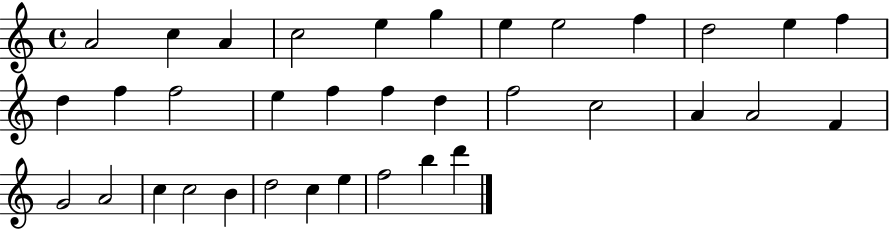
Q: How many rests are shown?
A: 0